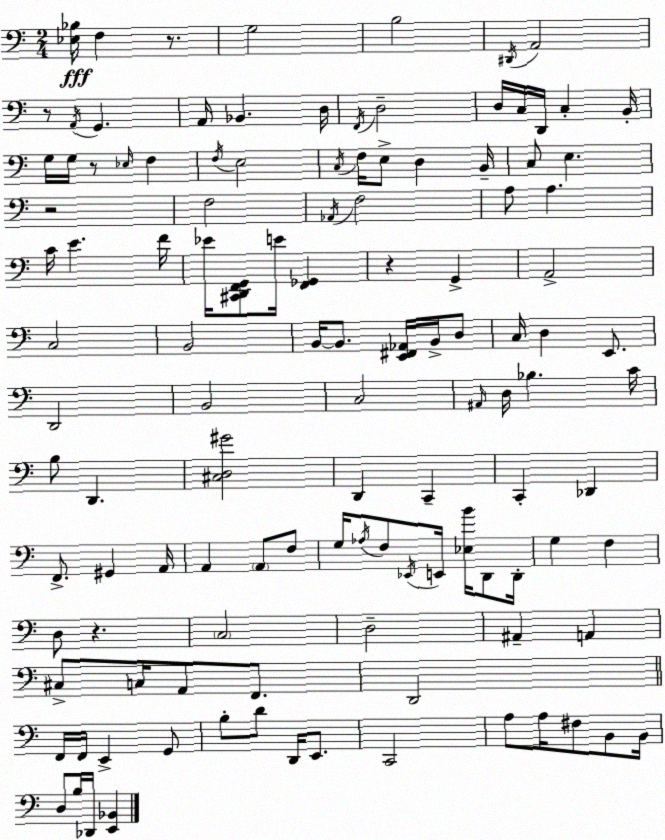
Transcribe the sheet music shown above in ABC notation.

X:1
T:
M:2/4
L:1/8
K:Am clef=bass
!fff![_E,_B,]/2 F,2 z3/2 | G,4 | B,4 | {/^D,,/2} A,,4 |
z {/A,,/2} G,,3 | A,,/2 _B,,3 D,/2 | {/F,,/2} !tenuto!D,4 | D,/2 C,/2 D,,/2 .C,2 .B,,/2 |
G,/2 G,/2 z {_E,/2} F,2 | {/F,/2} E,4 | {/C,/2} F,/2 !accent!E, D,2 !tenuto!B,,/2 | C, E,3 |
z4 | F,4 | {/_A,,/2} F,4 | A, A,3 |
C/2 E3 F/2 | _E/2 [^C,,D,,F,,G,,] =E/2 [F,,_G,,]2 | z2 !accent!G,,2 | !accent!A,,4 |
C,4 | B,,4 | B,,/2- B,,3/2 [E,,^F,,_A,,]/2 !accent!B,,/2 D, | C,/2 D,2 E,,3/2 |
D,,4 | B,,4 | C,4 | {^A,,/2} D,/2 _B,3 C/2 |
B, D,,3 | [^C,D,^G]4 | D,,2 !tenuto!C,,2 | .C,,2 _D,,2 |
!accent!F,,3/2 ^G,,2 A,,/2 | A,,2 A,, F, | G,/2 {/_A,/2} F, {/_E,,/2} =E,,/2 [_E,B]/2 D,, .D,,/2 | G,2 F,2 |
D, z3 | C,4 | !tenuto!D,4 | !tenuto!^A,,2 =A,,2 |
!accent!^C, =C,/2 A,, F,,3/2 | D,,4 ||
K:C clef=bass
F,,/2 F,,/2 !accent!E,,2 G,, | .B, D D,,/2 E,,3/2 | C,,4 | A, A,/2 ^F, B,, B,,/2 |
D, B,/2 _D,,/2 [E,,_B,,]2 |]